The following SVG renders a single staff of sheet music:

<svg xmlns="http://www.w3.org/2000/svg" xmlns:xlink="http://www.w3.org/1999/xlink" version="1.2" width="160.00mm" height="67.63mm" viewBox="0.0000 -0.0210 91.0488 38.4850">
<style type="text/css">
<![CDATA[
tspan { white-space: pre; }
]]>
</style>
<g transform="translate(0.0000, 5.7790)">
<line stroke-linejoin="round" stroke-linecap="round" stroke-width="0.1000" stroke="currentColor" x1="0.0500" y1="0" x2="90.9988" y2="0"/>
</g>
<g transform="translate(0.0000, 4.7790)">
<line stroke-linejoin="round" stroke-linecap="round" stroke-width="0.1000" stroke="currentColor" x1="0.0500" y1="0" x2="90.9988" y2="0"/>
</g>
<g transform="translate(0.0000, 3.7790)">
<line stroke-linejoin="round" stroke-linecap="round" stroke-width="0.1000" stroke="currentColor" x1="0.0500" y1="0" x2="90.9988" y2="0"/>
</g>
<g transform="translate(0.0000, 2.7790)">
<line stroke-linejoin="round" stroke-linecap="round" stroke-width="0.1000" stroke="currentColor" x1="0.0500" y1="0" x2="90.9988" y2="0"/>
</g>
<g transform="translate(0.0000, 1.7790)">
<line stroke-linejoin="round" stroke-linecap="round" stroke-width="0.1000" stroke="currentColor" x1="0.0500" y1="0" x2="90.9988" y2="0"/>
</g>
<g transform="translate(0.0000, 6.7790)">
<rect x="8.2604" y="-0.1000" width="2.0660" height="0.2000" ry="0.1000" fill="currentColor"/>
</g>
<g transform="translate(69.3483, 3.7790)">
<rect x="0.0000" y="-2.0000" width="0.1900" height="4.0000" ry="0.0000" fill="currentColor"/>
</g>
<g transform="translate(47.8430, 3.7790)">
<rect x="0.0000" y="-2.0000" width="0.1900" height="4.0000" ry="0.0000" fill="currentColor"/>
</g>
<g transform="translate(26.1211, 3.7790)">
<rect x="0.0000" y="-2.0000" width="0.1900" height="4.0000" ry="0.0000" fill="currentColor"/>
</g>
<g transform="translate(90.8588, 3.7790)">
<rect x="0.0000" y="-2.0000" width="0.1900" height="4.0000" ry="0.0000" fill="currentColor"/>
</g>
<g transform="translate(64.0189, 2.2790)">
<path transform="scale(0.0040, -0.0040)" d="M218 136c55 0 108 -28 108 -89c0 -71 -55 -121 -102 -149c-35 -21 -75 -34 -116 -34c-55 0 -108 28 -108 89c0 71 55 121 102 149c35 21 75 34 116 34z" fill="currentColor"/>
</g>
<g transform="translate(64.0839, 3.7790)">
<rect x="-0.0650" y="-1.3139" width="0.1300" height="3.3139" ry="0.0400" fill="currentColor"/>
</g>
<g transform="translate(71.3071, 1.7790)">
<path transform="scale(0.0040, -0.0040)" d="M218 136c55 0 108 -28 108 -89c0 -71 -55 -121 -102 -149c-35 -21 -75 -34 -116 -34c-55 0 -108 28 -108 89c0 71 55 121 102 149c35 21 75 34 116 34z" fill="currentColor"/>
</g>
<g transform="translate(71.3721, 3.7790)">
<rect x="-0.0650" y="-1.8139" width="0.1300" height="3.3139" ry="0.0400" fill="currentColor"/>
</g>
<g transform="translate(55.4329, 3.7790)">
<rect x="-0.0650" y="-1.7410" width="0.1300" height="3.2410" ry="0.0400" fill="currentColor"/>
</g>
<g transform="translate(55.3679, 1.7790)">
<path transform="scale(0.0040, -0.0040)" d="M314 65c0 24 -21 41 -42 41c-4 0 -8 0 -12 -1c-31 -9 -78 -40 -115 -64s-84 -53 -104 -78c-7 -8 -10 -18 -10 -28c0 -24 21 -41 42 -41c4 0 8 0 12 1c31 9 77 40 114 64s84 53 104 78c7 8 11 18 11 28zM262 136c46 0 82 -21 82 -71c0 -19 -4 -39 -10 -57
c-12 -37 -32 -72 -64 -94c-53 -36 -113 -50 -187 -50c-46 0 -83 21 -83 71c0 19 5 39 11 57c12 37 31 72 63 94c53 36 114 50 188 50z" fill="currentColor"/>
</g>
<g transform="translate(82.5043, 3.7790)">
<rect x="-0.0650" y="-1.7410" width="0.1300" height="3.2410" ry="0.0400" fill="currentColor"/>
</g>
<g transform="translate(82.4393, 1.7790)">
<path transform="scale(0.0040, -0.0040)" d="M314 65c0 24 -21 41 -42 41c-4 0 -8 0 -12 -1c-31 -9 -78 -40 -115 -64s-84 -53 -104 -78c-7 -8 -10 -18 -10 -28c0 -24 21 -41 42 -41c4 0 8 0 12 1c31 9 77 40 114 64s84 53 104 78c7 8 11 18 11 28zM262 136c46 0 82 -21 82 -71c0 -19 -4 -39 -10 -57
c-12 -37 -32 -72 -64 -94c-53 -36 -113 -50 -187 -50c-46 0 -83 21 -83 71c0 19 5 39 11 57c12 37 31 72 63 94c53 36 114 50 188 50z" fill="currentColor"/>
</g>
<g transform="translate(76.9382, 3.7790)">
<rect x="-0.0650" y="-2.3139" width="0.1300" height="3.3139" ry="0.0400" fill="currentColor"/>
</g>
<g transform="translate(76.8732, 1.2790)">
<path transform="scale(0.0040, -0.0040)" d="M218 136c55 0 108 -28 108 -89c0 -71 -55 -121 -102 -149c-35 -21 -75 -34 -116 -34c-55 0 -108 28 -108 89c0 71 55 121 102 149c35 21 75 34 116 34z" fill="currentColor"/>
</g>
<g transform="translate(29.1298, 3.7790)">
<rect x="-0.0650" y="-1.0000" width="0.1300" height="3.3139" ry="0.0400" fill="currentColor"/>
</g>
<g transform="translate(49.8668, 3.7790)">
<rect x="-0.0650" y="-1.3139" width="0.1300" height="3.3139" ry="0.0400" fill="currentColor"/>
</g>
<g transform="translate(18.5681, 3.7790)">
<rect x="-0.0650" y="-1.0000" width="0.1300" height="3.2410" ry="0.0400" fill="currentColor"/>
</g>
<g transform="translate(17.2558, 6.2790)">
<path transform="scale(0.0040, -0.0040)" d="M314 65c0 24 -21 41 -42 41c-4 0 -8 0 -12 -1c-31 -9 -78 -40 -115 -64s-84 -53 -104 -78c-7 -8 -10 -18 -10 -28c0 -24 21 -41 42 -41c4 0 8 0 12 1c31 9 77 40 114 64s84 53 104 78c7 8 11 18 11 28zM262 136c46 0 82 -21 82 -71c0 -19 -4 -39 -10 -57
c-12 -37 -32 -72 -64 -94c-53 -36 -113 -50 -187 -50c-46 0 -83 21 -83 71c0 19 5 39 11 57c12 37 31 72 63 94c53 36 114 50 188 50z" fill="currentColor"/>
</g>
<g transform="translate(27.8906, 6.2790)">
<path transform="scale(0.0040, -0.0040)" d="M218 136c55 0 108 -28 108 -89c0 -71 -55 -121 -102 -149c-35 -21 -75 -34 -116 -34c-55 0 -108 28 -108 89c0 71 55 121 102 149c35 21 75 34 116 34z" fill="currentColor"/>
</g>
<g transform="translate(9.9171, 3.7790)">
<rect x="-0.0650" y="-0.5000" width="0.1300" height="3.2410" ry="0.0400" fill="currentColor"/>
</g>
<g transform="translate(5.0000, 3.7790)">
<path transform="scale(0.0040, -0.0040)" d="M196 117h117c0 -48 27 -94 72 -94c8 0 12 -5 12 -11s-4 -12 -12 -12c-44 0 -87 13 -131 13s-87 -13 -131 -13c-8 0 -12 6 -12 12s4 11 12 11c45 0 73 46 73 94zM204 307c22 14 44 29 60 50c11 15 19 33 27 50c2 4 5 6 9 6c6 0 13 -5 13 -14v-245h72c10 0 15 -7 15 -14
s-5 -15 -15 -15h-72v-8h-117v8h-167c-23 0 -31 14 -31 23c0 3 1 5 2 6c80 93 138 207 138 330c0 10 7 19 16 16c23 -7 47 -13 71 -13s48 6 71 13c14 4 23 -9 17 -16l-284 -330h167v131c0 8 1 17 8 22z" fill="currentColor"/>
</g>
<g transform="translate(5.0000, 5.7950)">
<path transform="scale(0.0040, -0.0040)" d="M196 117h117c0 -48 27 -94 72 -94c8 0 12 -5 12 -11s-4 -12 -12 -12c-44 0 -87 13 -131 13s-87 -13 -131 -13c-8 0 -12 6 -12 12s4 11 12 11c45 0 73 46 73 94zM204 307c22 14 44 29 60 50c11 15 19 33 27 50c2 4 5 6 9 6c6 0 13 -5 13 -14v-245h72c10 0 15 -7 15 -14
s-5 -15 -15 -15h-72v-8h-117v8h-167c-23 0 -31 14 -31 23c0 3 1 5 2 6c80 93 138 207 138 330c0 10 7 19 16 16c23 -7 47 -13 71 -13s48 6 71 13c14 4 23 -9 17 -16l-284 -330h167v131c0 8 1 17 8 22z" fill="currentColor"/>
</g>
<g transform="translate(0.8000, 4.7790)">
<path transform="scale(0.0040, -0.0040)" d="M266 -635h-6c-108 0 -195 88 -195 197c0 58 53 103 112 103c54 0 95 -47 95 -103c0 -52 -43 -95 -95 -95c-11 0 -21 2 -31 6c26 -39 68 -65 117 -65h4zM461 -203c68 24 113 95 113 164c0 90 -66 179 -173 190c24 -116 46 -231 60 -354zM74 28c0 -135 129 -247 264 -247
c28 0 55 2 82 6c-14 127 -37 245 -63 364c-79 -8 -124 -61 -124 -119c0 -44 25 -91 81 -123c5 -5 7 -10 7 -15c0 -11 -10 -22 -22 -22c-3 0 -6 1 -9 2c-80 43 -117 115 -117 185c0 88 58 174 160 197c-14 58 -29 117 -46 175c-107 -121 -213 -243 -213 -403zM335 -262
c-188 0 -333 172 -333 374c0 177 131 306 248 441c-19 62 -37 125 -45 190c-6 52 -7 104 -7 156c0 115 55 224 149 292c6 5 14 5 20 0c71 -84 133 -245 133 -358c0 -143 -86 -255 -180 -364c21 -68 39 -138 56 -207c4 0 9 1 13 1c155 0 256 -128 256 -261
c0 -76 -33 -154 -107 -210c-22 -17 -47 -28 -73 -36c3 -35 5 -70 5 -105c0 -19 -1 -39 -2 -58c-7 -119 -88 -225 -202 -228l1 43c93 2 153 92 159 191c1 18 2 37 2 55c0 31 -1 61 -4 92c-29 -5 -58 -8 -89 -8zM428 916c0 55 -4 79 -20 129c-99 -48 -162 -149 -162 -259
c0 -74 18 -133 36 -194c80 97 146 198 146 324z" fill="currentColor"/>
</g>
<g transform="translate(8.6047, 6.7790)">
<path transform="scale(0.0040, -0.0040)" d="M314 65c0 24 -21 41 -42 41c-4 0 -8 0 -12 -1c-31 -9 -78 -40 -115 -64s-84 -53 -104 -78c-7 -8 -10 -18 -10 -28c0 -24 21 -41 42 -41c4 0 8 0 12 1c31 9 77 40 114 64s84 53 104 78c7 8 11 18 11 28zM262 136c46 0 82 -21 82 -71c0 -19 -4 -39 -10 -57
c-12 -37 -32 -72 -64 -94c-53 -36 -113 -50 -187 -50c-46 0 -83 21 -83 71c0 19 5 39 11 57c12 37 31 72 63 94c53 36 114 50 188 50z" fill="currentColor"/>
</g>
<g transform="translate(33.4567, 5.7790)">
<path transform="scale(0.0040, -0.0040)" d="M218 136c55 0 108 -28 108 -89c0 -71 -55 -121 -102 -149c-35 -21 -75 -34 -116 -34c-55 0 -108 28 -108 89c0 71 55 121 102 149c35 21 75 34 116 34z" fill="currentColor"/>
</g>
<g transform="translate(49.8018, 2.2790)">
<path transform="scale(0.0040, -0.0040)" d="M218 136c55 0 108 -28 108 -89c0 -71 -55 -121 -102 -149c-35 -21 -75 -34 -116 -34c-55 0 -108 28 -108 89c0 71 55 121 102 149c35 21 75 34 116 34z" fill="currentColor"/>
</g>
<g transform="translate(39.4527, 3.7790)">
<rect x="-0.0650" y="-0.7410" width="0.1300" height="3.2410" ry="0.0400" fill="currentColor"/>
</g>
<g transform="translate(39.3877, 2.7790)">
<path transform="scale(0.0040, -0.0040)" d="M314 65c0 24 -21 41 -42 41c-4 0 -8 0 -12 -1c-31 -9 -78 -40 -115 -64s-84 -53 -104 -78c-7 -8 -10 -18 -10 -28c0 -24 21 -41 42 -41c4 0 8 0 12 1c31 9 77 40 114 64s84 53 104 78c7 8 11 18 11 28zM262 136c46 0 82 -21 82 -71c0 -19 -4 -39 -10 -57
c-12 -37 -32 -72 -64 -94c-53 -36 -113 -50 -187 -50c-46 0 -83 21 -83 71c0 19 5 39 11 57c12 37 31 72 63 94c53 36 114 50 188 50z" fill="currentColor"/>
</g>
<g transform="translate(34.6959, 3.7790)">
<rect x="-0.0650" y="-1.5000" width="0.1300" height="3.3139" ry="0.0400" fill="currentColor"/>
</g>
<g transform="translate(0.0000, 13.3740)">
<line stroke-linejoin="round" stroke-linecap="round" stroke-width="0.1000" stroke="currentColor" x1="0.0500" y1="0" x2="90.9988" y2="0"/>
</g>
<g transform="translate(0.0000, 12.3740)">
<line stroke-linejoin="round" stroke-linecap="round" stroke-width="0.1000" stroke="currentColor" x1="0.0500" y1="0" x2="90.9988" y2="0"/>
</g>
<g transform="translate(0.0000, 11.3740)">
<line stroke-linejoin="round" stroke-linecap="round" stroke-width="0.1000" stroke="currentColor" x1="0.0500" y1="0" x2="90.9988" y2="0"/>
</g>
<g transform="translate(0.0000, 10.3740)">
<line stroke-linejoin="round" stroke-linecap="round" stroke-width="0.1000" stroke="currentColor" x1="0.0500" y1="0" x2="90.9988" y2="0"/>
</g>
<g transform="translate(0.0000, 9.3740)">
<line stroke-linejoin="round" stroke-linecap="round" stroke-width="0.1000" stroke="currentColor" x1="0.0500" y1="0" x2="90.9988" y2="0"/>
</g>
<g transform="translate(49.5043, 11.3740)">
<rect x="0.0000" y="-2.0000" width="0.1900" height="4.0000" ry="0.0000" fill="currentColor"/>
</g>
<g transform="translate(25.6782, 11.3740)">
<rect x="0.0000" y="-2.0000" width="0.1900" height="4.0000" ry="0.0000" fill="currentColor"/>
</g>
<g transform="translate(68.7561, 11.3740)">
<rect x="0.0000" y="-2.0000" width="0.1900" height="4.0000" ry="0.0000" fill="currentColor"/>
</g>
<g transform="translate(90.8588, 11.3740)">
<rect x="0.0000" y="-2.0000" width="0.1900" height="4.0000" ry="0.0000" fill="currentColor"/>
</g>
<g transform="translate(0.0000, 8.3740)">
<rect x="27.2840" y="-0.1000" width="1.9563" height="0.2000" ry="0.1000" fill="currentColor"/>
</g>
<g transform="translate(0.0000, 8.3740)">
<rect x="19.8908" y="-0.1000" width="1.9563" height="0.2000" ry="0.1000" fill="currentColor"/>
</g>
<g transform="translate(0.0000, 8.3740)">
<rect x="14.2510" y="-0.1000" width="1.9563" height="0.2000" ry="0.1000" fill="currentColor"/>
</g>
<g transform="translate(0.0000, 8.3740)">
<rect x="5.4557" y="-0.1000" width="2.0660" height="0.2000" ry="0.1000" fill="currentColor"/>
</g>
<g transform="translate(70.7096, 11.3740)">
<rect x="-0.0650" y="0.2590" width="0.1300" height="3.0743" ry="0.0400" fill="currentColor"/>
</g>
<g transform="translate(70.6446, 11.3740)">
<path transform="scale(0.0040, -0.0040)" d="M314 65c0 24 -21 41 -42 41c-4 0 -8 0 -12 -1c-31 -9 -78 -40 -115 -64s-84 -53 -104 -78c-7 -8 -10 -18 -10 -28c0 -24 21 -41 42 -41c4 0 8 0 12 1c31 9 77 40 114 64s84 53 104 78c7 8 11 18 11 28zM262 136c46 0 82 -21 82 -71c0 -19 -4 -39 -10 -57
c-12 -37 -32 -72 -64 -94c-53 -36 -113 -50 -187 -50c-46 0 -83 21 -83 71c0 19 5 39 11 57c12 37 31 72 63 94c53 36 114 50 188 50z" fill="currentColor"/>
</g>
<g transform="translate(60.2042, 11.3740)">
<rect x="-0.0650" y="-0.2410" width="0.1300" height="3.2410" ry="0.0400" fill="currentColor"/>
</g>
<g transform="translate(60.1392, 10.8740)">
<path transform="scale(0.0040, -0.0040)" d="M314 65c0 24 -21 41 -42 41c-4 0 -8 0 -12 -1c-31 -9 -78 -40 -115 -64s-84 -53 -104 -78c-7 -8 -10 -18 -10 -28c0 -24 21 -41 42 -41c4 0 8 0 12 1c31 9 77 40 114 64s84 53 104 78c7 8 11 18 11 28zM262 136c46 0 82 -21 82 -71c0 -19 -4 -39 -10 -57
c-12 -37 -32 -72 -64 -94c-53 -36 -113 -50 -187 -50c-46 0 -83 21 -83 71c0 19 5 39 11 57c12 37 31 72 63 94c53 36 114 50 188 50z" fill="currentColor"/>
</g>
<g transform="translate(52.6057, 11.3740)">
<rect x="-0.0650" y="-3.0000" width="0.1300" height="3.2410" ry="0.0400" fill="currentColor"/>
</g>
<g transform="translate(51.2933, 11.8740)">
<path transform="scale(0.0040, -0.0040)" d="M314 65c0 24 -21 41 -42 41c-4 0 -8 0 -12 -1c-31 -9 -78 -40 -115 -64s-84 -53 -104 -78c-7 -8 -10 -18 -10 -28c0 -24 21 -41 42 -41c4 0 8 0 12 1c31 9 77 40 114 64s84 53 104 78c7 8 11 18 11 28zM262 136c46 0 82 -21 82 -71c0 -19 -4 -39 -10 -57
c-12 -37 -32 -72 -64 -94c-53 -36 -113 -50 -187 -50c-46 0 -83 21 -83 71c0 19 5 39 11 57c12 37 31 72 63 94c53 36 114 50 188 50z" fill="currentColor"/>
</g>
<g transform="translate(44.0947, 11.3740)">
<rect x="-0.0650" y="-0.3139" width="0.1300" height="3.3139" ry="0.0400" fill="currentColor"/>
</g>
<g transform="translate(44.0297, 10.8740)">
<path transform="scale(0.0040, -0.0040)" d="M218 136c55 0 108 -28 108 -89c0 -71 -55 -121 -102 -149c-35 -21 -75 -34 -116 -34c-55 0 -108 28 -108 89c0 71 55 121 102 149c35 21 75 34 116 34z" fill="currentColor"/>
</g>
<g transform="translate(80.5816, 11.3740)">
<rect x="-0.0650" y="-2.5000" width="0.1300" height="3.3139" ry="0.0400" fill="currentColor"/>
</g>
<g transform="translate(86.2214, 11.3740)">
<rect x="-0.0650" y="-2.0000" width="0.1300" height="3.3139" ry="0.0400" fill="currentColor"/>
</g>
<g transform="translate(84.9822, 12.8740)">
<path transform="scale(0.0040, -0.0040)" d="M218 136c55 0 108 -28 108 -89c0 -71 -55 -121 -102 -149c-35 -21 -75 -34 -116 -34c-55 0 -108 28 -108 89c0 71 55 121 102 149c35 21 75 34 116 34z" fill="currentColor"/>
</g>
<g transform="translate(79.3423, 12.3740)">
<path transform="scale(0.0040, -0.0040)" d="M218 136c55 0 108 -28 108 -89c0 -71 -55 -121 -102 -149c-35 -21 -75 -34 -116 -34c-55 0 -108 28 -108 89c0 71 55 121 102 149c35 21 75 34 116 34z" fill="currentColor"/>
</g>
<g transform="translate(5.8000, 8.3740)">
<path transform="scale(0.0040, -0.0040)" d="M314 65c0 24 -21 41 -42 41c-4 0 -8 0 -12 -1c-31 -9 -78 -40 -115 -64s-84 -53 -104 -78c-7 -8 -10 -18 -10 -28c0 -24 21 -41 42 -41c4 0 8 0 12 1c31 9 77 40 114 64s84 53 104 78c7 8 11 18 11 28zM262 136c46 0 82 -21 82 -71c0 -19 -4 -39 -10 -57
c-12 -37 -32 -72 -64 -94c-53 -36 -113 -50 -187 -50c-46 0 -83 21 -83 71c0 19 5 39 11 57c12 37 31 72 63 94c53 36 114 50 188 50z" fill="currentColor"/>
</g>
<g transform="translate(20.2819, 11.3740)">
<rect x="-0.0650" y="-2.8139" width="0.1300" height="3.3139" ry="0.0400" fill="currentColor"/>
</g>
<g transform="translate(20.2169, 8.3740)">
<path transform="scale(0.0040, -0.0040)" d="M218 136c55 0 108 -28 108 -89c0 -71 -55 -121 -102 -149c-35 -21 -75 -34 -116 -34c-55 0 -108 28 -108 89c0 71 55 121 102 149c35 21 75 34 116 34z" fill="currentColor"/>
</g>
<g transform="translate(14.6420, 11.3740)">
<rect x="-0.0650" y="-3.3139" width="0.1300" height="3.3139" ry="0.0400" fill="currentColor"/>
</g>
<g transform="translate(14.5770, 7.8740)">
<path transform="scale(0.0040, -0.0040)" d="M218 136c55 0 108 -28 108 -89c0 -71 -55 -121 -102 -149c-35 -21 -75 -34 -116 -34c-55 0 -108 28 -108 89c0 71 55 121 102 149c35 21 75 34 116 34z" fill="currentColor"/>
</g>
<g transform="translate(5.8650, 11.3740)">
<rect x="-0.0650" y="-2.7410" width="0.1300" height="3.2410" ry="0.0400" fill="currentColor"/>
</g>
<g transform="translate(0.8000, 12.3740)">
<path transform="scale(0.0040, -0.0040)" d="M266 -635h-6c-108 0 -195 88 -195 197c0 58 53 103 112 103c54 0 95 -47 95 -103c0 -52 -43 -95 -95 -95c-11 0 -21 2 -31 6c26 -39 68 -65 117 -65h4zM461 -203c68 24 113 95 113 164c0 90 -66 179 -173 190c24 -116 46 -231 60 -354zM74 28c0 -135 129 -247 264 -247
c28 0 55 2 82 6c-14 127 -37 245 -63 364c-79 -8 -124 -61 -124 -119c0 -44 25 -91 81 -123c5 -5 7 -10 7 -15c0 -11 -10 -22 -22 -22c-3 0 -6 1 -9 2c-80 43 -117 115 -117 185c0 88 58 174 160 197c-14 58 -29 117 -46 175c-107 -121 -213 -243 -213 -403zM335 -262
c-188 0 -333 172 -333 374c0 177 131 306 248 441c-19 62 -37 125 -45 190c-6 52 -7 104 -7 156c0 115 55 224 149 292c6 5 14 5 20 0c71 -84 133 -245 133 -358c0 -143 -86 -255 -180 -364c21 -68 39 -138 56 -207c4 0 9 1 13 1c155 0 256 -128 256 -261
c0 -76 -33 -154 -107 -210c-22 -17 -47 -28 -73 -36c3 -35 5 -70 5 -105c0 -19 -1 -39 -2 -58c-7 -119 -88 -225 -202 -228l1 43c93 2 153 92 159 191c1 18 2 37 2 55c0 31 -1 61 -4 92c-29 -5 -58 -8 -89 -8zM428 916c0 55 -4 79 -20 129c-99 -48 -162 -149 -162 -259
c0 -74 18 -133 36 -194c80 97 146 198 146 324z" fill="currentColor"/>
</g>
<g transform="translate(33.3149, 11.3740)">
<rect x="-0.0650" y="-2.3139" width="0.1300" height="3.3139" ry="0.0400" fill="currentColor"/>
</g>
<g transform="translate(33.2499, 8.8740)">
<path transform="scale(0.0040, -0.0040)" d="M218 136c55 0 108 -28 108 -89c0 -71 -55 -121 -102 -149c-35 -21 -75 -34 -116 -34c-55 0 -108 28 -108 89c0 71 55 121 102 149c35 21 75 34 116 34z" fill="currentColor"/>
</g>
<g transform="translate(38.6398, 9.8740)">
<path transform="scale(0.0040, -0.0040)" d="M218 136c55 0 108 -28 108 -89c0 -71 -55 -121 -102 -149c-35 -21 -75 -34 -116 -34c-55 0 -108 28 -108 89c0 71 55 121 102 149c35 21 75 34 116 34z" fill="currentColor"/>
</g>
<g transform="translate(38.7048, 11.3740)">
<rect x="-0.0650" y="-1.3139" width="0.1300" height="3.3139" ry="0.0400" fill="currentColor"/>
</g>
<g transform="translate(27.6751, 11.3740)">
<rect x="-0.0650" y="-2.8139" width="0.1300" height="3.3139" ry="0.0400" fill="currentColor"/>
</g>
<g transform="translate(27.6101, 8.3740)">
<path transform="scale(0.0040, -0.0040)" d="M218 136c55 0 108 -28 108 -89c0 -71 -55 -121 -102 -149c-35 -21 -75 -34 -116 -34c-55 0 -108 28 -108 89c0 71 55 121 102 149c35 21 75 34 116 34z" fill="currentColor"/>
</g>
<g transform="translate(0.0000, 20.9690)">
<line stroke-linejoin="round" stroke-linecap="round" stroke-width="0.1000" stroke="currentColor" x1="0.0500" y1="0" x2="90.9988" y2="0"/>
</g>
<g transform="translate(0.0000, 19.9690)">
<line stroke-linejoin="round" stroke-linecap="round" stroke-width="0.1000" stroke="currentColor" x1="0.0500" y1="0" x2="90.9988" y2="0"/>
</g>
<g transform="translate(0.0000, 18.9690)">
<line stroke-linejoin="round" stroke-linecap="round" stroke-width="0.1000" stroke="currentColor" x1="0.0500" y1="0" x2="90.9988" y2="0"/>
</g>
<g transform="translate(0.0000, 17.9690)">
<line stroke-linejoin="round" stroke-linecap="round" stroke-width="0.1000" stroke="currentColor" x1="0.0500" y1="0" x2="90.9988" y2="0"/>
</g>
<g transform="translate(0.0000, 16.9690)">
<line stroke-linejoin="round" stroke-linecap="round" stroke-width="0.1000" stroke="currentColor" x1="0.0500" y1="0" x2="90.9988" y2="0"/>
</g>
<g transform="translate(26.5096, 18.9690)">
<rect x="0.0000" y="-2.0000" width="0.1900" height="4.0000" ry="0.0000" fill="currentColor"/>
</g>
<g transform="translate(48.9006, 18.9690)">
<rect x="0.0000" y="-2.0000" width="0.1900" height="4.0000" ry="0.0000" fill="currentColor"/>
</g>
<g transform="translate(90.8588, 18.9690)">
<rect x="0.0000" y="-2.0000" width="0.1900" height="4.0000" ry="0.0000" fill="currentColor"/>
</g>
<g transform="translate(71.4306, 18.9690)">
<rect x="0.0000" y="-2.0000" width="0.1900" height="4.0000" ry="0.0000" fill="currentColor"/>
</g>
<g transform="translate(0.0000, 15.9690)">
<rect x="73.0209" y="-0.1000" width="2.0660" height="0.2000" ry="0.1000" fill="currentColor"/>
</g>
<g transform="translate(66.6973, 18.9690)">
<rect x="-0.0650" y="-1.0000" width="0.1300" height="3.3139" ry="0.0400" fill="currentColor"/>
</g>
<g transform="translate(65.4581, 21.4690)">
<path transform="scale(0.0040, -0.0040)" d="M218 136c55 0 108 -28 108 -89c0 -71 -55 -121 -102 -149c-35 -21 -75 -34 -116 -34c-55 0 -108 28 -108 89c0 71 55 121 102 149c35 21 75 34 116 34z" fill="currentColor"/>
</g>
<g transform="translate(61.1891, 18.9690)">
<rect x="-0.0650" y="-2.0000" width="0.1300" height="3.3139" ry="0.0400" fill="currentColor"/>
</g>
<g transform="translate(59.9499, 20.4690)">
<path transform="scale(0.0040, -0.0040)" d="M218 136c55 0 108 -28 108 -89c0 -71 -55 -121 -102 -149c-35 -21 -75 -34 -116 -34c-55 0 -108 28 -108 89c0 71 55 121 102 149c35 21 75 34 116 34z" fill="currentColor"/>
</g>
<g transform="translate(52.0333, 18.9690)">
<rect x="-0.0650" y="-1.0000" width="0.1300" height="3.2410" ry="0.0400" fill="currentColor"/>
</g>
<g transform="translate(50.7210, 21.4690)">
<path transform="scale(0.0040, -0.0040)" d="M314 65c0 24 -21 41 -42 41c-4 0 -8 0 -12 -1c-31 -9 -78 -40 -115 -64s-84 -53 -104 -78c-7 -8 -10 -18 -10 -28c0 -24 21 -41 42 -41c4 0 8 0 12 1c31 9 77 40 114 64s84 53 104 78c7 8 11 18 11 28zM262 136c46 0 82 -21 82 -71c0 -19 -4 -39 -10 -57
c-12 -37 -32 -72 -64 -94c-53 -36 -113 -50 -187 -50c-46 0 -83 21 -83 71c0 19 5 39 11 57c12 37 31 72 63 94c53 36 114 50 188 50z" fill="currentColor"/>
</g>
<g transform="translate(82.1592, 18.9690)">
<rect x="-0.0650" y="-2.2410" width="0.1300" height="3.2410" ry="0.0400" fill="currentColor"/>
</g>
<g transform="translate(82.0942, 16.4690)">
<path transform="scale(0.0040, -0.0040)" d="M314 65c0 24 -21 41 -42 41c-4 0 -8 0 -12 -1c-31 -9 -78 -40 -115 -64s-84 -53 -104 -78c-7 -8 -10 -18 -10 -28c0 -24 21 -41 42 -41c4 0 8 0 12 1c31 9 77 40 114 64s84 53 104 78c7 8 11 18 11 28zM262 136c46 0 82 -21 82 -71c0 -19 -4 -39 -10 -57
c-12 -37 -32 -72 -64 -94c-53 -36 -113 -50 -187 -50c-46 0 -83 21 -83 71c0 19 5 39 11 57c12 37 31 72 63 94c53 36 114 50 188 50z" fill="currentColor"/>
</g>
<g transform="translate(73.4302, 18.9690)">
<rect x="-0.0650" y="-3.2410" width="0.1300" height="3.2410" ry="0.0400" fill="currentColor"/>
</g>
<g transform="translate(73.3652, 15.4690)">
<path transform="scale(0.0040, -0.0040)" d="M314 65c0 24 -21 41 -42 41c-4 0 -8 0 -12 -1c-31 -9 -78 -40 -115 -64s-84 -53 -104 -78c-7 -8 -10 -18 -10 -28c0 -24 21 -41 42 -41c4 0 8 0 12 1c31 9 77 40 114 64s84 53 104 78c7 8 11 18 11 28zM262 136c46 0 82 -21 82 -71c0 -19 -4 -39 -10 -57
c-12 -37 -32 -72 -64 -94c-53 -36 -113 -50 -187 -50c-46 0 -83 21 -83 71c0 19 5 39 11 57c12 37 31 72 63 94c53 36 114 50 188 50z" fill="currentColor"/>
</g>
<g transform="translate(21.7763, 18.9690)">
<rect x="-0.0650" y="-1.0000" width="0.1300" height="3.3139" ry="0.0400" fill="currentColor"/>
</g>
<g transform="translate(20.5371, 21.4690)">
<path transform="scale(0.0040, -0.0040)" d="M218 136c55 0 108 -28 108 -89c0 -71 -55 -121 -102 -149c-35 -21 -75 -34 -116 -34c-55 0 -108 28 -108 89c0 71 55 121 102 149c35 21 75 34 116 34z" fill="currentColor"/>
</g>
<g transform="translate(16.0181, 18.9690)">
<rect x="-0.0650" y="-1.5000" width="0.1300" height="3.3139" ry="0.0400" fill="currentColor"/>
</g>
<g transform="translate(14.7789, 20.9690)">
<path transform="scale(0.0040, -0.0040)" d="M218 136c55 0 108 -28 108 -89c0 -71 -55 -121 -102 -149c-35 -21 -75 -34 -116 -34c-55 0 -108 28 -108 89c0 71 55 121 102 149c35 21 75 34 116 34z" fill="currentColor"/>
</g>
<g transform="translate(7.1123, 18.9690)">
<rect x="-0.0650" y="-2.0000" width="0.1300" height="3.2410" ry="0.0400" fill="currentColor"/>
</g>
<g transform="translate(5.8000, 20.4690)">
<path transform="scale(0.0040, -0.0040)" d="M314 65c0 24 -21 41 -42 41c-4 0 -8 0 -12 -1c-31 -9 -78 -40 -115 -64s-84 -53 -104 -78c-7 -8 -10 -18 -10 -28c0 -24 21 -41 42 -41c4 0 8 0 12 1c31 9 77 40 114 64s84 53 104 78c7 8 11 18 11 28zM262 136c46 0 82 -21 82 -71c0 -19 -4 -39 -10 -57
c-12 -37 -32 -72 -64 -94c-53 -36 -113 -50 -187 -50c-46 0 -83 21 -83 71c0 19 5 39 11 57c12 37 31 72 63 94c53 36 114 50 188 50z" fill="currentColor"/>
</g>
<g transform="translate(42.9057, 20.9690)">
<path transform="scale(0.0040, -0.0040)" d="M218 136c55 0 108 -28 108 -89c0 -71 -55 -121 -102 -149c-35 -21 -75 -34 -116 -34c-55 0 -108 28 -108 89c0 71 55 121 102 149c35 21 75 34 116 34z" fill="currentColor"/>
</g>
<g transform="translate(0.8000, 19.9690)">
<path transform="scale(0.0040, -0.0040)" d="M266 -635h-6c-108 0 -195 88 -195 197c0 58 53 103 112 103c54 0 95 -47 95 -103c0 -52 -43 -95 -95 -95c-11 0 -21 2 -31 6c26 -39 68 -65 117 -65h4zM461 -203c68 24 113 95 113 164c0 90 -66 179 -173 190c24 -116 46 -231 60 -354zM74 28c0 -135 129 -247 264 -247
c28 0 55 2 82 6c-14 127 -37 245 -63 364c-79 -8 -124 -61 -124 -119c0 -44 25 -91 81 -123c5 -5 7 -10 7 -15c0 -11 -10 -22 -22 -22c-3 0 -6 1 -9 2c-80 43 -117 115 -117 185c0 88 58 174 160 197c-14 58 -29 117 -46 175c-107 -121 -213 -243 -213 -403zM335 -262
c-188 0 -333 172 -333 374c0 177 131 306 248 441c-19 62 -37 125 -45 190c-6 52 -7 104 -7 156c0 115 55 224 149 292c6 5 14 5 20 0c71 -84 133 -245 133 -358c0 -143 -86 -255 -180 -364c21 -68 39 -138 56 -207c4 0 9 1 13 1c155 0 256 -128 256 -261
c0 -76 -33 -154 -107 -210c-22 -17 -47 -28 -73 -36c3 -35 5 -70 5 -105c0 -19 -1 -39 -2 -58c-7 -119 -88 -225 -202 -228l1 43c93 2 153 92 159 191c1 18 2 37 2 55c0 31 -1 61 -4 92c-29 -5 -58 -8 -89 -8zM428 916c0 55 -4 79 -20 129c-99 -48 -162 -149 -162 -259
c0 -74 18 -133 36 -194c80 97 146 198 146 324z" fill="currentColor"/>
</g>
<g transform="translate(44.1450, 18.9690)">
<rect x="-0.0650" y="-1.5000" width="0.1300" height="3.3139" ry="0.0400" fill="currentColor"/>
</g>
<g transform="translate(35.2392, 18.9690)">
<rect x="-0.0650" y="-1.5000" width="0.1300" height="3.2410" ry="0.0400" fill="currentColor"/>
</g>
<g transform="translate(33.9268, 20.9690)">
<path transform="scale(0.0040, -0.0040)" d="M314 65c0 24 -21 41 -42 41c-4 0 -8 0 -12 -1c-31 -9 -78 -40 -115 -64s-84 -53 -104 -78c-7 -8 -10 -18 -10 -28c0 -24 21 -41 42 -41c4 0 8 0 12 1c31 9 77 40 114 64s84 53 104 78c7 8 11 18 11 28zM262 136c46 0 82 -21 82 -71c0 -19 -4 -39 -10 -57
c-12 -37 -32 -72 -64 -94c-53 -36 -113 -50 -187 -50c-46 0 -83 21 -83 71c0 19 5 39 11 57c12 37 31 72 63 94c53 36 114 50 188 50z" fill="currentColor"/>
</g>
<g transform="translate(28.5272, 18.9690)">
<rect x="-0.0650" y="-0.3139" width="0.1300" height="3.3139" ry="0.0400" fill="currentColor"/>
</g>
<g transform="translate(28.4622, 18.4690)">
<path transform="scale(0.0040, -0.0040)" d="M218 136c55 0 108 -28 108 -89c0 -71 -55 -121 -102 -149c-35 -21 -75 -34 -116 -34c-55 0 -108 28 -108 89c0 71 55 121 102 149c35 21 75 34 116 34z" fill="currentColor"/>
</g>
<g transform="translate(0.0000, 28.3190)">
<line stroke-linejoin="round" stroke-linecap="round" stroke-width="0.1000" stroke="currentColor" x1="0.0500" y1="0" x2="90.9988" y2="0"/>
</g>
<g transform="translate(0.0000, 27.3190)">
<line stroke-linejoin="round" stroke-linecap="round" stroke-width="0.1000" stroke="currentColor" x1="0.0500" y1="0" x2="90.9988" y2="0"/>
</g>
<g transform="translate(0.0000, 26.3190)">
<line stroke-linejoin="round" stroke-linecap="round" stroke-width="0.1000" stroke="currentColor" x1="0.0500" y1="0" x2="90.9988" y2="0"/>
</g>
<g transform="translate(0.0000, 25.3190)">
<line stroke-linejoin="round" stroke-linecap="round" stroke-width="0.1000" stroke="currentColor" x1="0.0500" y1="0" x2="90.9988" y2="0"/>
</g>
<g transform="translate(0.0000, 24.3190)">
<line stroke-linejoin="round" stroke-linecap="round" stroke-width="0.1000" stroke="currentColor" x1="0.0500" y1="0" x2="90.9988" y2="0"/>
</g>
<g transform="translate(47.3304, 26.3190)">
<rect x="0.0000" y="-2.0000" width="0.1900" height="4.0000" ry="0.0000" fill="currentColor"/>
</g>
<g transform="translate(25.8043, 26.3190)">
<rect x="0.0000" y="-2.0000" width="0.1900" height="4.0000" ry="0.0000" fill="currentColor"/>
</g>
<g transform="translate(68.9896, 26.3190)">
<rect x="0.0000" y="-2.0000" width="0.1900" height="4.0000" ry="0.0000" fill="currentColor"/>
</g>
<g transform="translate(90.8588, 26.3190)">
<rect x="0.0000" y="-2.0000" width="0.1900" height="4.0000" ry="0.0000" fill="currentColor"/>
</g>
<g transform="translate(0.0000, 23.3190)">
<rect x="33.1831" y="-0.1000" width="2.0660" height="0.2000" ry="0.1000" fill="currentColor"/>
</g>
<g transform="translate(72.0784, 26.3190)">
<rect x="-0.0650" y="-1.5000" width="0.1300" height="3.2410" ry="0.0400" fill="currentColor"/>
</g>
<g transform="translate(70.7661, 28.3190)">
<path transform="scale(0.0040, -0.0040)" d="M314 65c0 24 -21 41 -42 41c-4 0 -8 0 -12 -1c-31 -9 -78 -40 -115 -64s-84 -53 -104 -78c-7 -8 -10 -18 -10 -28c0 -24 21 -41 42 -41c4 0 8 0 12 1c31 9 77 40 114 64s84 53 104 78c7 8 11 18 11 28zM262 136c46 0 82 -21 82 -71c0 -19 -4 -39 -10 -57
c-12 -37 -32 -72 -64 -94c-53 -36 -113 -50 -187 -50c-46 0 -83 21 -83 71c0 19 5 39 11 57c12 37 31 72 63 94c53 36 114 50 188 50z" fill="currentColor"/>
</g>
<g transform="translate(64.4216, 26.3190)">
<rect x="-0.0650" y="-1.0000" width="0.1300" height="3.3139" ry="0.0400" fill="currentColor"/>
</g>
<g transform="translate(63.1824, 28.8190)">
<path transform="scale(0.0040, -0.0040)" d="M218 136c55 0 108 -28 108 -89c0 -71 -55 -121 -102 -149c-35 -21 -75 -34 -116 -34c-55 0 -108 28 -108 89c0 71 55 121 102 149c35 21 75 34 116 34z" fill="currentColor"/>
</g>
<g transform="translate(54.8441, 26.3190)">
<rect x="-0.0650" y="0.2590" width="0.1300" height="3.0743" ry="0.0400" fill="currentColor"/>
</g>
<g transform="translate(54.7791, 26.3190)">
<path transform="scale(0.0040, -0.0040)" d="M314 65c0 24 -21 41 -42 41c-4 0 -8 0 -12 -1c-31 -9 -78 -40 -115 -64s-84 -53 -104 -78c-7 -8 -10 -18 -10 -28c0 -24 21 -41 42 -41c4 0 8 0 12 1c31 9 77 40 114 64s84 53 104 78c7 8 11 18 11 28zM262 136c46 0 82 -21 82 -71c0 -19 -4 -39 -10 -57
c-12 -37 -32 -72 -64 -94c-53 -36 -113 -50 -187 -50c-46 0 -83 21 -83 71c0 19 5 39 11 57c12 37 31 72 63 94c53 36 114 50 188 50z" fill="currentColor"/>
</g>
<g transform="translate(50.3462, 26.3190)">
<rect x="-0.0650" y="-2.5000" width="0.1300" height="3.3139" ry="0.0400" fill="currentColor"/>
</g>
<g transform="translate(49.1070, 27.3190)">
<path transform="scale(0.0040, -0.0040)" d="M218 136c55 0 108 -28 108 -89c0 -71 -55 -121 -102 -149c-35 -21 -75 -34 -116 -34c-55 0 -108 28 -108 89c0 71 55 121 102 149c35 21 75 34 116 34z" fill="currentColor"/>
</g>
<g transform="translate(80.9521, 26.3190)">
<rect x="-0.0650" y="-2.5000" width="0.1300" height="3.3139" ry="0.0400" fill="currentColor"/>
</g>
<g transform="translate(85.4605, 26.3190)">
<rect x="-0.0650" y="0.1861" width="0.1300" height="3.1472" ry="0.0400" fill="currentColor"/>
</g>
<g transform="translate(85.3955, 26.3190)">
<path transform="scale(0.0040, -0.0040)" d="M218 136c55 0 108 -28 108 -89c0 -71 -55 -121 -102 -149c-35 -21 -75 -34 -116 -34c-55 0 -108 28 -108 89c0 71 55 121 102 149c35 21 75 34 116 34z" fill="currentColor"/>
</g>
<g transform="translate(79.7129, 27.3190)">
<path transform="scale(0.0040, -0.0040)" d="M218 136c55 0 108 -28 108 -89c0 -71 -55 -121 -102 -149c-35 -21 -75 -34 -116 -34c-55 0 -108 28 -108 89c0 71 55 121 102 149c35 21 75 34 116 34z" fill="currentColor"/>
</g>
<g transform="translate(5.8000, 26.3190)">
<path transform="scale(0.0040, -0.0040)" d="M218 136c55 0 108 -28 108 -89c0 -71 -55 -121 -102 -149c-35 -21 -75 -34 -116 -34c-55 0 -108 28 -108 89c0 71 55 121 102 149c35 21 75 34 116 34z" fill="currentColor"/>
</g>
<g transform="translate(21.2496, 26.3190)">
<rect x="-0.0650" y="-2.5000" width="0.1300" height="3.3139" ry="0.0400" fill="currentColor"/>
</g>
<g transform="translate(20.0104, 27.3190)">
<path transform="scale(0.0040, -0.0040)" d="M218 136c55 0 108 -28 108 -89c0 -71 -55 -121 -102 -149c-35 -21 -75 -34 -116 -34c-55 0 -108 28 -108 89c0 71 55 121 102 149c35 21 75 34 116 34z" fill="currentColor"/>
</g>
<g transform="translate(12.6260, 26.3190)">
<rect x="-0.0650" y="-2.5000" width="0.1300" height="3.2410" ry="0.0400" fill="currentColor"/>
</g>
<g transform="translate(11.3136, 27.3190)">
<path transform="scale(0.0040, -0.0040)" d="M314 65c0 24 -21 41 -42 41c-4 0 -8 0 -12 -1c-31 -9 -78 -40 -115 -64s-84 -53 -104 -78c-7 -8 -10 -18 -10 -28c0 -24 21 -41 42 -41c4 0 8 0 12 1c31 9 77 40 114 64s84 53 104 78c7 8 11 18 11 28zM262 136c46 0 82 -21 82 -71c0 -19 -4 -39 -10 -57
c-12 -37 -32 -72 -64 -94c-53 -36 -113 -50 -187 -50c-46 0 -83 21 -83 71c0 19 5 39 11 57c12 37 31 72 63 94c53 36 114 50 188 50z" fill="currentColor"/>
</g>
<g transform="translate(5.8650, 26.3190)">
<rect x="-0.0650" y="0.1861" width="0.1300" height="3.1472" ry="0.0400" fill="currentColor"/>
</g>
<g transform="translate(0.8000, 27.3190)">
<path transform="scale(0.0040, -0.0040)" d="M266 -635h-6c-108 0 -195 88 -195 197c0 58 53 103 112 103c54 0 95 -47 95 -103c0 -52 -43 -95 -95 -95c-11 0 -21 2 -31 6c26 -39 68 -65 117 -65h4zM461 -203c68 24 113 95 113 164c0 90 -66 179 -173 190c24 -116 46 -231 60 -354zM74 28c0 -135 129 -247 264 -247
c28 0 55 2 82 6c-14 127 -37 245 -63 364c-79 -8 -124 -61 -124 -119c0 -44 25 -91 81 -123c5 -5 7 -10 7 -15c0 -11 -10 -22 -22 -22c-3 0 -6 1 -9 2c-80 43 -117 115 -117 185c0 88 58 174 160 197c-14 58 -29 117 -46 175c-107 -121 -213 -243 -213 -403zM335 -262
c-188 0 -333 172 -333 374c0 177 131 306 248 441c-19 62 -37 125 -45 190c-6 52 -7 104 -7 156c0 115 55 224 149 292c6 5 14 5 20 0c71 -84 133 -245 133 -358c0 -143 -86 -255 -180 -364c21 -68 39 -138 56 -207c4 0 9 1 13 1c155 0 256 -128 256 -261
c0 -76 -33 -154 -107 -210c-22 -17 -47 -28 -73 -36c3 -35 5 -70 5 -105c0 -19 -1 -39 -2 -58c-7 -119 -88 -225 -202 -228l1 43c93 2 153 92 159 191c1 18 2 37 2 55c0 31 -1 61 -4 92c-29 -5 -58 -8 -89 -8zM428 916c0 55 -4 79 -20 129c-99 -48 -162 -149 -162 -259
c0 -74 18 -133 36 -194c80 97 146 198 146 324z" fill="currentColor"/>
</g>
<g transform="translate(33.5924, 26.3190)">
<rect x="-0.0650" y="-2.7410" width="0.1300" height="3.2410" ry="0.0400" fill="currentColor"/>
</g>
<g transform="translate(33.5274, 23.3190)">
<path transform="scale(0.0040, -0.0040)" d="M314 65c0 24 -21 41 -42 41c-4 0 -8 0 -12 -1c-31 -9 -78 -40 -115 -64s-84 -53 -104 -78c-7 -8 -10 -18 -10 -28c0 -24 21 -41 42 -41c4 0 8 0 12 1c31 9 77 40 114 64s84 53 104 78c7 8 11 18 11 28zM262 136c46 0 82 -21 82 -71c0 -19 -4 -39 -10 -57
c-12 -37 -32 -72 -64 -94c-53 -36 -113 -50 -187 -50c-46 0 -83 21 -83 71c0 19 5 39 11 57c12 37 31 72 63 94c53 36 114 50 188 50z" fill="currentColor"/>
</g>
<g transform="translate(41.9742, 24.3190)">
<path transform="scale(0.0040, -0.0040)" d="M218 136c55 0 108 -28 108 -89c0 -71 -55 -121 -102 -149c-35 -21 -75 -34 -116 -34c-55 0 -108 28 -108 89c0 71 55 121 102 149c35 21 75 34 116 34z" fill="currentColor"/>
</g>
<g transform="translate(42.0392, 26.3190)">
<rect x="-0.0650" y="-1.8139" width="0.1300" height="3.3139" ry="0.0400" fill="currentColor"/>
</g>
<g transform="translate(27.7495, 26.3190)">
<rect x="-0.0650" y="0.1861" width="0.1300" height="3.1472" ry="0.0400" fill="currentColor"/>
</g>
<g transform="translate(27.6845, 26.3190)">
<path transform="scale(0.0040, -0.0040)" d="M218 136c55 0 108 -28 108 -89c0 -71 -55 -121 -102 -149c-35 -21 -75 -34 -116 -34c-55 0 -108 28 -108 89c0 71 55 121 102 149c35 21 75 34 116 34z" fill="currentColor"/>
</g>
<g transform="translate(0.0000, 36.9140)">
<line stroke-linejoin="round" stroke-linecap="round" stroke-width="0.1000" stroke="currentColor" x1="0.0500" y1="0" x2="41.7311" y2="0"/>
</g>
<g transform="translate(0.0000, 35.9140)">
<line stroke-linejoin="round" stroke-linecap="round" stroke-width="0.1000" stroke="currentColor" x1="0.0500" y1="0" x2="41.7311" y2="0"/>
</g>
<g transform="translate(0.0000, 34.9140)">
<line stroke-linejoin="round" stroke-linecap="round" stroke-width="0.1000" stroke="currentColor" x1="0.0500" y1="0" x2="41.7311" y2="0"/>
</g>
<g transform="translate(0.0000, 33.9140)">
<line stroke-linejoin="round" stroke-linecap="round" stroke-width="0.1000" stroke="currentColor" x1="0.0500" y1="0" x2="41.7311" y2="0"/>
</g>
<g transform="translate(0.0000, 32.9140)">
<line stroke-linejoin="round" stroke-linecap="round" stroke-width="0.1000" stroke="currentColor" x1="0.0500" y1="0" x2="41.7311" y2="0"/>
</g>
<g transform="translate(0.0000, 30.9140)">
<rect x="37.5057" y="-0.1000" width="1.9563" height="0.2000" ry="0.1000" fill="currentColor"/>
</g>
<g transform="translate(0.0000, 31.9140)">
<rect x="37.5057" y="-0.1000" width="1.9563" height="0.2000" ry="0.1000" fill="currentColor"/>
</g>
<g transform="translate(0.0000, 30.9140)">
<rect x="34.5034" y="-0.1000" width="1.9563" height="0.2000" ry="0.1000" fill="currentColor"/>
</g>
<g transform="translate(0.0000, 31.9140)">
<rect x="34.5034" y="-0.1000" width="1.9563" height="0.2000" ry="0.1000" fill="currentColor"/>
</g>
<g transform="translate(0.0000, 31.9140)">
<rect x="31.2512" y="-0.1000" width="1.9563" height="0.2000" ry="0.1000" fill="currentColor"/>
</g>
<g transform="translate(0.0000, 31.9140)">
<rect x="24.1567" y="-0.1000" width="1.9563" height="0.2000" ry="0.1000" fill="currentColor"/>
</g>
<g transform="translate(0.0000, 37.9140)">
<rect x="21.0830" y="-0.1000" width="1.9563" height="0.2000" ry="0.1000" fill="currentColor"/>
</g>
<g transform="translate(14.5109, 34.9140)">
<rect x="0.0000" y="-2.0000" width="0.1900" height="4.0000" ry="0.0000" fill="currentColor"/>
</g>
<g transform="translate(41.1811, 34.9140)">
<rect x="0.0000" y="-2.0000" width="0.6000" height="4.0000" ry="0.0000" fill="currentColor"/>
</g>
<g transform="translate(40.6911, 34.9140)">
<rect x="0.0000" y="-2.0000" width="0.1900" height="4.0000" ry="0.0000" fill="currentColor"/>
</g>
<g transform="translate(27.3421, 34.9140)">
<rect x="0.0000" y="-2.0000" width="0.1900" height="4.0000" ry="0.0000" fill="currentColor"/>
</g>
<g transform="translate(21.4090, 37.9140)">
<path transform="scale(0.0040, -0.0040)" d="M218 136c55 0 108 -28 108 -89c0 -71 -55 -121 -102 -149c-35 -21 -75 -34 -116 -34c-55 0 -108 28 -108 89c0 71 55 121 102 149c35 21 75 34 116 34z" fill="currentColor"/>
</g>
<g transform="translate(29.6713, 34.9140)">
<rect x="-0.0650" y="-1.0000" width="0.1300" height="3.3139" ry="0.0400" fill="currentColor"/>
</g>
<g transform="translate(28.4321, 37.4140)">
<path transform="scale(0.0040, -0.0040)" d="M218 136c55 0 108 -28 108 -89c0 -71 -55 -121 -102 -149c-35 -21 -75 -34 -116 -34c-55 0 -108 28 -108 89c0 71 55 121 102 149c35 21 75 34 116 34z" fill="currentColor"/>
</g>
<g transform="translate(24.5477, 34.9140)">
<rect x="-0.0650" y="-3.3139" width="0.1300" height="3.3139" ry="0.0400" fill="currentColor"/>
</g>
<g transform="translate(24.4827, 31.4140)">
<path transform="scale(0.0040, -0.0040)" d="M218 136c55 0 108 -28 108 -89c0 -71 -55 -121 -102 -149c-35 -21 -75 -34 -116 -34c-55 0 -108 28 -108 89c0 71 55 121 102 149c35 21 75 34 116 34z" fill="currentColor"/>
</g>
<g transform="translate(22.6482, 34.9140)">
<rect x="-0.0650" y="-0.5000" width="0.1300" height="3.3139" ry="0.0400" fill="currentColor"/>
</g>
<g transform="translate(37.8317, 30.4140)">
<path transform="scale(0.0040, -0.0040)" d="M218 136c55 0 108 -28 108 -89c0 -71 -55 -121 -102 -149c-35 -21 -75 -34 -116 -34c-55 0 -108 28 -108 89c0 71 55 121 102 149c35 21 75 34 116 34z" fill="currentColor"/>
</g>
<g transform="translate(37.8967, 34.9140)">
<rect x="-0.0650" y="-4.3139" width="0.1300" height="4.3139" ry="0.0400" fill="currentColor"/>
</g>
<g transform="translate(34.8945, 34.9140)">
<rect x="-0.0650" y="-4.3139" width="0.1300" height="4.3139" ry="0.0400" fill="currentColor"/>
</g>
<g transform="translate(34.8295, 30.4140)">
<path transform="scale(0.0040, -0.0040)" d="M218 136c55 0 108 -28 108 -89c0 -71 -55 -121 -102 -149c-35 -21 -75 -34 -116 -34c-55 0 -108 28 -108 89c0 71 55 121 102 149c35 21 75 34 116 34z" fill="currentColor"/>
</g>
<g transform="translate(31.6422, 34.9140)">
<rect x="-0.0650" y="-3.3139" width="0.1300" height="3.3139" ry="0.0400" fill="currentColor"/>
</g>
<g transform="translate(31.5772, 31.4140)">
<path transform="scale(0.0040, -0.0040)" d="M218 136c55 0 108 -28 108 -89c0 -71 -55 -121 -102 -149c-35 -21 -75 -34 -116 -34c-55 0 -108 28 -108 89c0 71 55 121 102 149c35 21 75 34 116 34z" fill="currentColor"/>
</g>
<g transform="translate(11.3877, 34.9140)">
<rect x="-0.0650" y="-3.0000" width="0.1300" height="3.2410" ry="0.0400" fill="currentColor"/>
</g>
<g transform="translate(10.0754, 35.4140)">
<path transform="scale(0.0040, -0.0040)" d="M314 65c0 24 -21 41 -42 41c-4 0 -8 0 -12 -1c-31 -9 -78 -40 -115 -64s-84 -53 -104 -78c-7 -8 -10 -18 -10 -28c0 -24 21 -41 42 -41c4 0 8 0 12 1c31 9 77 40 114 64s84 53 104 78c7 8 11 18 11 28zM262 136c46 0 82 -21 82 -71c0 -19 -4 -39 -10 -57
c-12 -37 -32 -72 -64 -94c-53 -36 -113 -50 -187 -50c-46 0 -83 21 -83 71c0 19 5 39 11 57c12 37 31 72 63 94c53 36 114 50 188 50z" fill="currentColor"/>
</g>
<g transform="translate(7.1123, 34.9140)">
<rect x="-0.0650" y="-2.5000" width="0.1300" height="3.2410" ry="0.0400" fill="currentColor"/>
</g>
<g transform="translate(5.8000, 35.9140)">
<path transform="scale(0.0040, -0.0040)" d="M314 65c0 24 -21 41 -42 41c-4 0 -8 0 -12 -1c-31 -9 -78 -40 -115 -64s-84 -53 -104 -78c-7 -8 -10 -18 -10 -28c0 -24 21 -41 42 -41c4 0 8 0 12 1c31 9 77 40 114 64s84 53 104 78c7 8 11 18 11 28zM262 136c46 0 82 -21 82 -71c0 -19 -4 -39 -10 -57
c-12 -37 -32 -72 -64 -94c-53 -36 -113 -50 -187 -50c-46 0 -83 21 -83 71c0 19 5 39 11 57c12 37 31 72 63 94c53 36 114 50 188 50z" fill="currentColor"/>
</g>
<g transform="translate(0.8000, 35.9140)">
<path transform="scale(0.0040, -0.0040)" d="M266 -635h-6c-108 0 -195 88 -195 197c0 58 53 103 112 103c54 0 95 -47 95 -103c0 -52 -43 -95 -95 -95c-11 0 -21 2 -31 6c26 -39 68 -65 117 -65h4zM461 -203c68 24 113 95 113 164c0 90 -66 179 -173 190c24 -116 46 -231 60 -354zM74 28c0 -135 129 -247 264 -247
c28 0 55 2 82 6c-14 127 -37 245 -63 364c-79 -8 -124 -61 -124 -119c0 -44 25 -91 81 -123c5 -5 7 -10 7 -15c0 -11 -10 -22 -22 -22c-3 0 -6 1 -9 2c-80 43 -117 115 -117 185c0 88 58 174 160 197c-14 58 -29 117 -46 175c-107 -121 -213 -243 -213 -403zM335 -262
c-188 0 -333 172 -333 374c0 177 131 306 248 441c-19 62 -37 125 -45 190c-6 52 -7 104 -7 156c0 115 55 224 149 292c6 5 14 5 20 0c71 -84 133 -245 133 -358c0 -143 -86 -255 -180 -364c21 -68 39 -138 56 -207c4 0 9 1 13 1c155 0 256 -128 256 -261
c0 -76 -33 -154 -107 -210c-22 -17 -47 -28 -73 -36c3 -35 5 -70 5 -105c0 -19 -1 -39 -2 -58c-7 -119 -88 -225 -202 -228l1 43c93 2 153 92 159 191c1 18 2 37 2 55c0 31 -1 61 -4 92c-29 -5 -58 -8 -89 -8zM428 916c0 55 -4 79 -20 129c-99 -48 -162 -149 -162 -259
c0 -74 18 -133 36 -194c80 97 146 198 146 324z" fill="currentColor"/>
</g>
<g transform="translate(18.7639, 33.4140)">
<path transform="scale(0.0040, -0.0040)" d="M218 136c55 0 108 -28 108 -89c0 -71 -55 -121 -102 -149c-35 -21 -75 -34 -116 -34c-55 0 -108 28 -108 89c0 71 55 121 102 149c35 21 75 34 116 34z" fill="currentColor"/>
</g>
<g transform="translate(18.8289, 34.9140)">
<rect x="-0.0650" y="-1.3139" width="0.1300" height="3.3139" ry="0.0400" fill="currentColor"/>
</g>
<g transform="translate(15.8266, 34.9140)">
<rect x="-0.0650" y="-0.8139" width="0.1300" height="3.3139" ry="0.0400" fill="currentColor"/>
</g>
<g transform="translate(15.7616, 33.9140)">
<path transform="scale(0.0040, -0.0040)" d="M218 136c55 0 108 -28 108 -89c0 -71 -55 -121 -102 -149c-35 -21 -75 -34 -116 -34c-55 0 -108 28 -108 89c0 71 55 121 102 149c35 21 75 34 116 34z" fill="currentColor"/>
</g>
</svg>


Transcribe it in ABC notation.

X:1
T:
M:4/4
L:1/8
K:C
C4 D4 | D2 E2 d4 | e2 f4 e2 | f2 g2 f4 |
a4 b2 a2 | a2 g2 e2 c2 | A4 c4 | B4 G2 F2 |
F4 E2 D2 | c2 E4 E2 | D4 F2 D2 | b4 g4 |
B2 G4 G2 | B2 a4 f2 | G2 B4 D2 | E4 G2 B2 |
G4 A4 | d2 e2 C2 b2 | D2 b2 d'2 d'2 |]